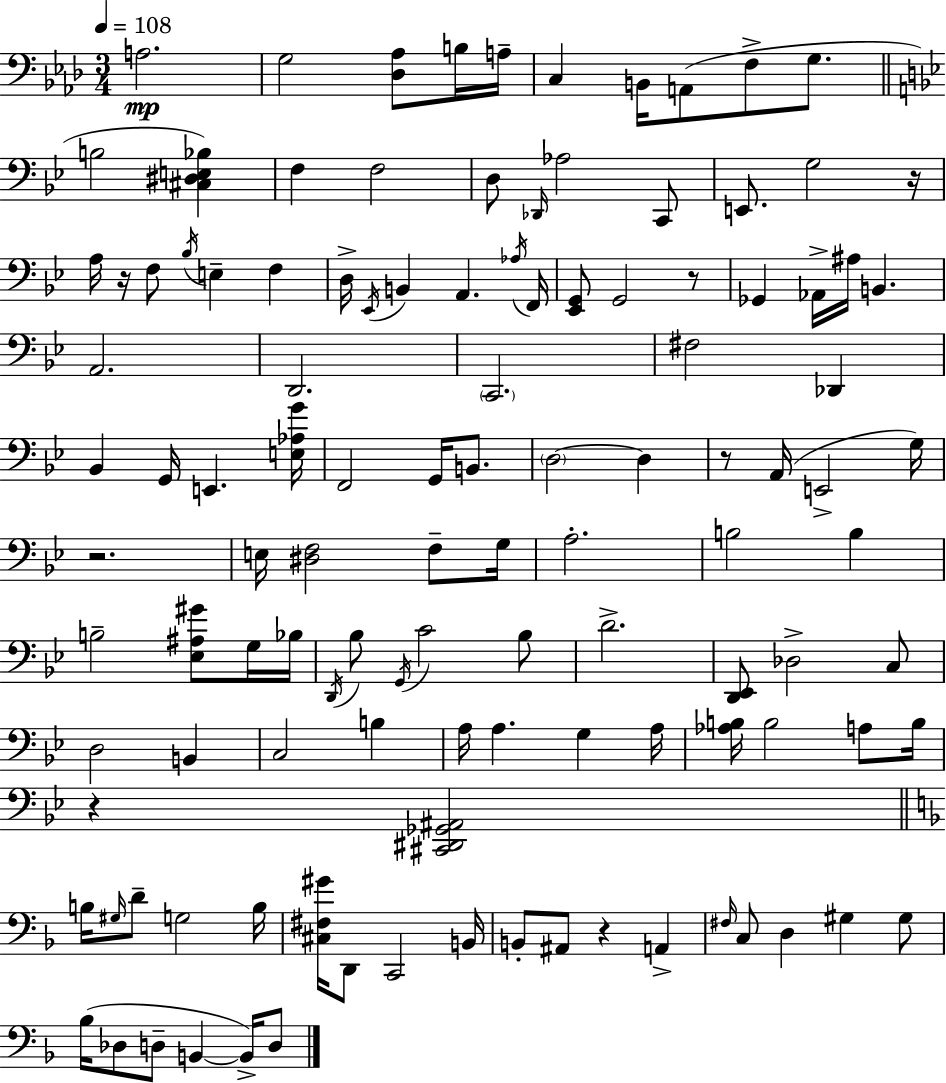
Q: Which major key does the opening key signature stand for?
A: Ab major